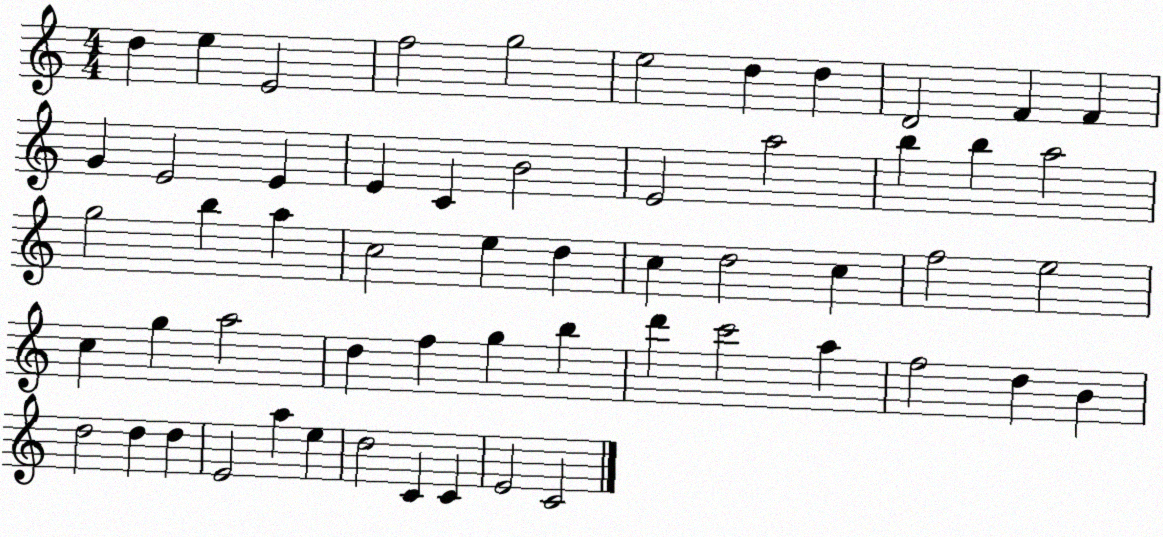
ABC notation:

X:1
T:
M:4/4
L:1/8
K:C
d2 e2 E4 | f4 g4 | e4 d2 d2 | D4 F2 F2 |
G2 E4 E2 | E2 C2 B4 | E4 a4 | b2 b2 a4 |
g4 b2 a2 | c4 e2 d2 | c2 d4 c2 | f4 e4 |
c2 g2 a4 | d2 f2 g2 b2 | d'2 c'4 a2 | f4 d2 B2 |
d4 d2 d2 | E4 a2 e2 | d4 C2 C2 | E4 C4 |]